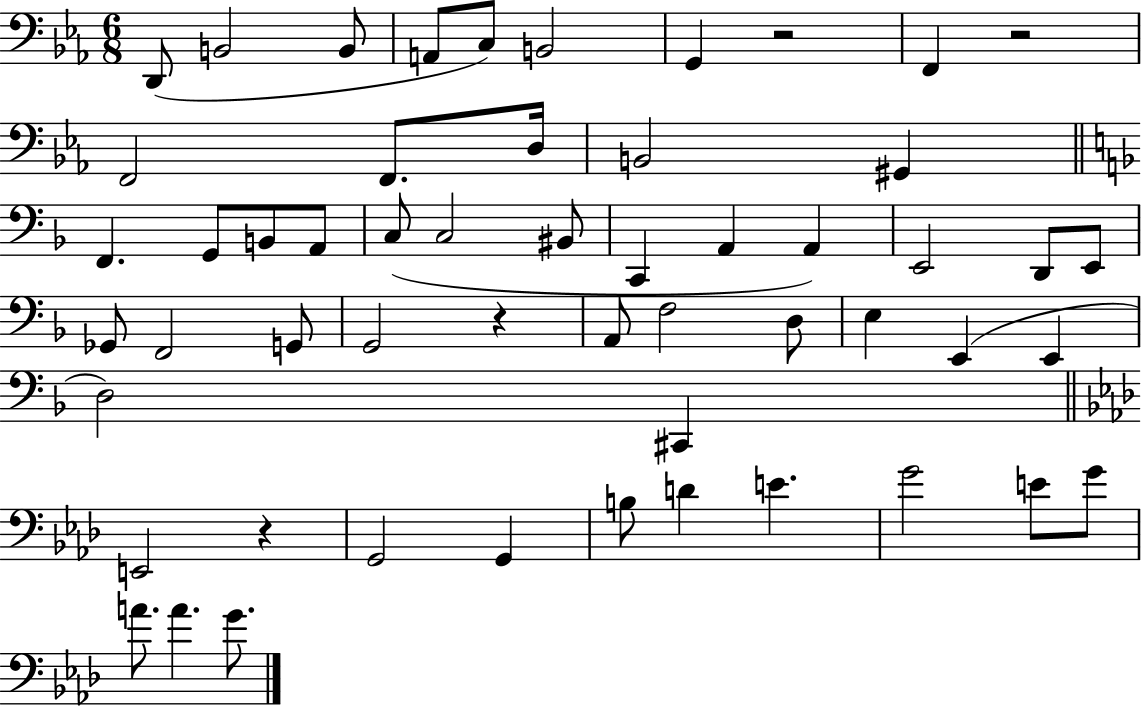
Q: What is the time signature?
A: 6/8